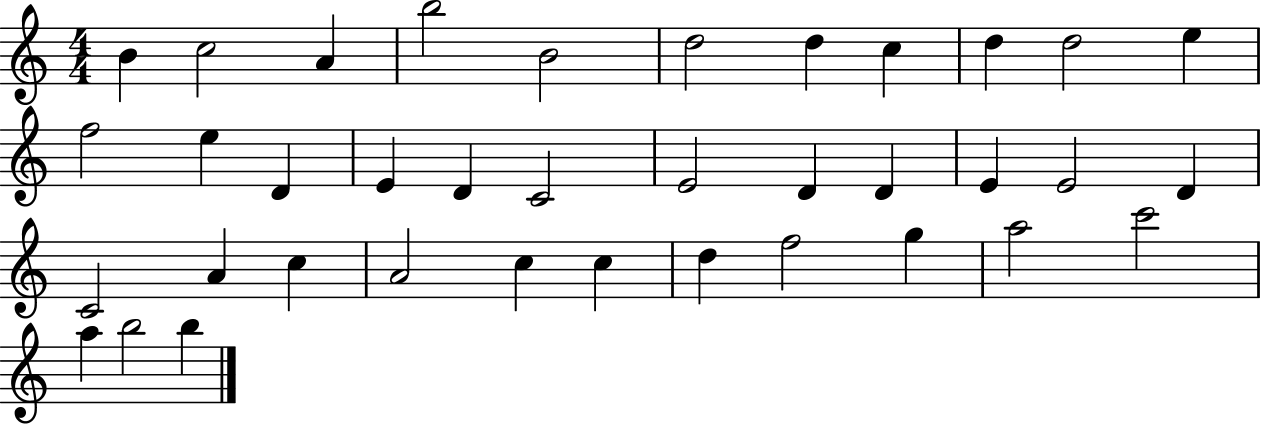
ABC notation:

X:1
T:
M:4/4
L:1/8
K:C
B2 c4 A2 | b4 B4 | d4 d2 c2 | d2 d4 e2 |
f4 e2 D2 | E2 D2 C4 | E4 D2 D2 | E2 E4 D2 |
C4 A2 c2 | A4 c2 c2 | d2 f4 g2 | a4 c'4 |
a2 b4 b2 |]